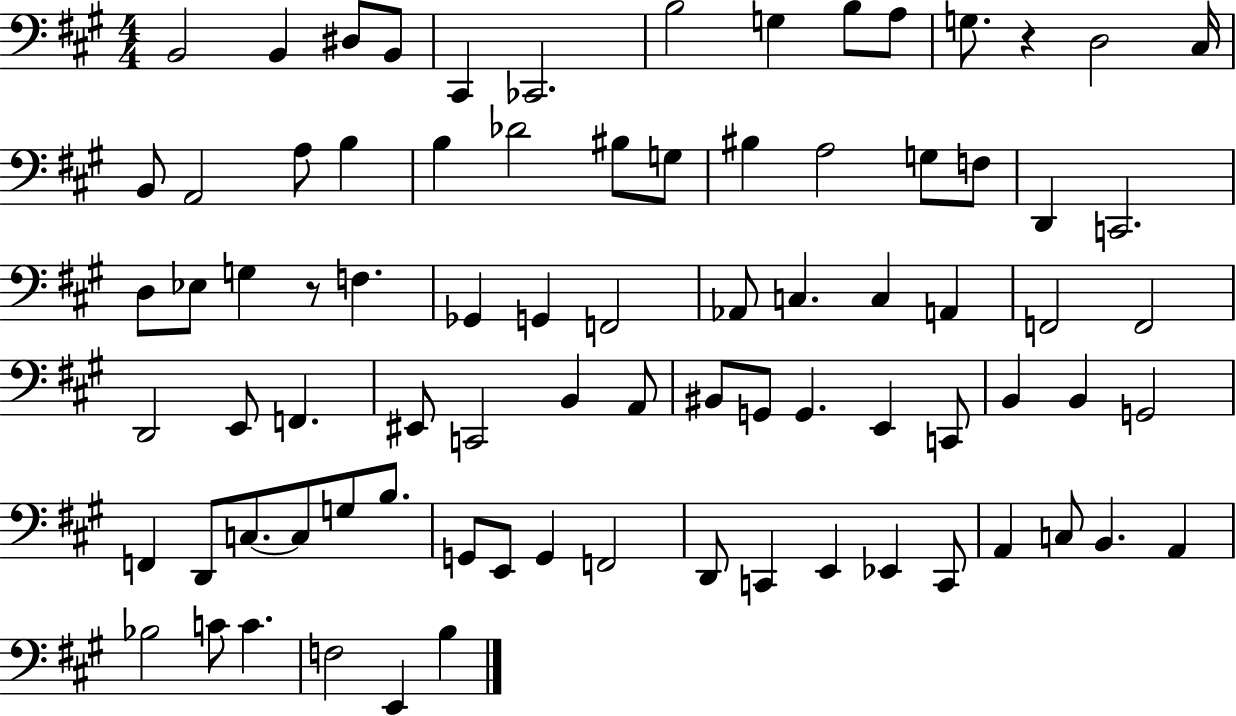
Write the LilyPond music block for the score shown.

{
  \clef bass
  \numericTimeSignature
  \time 4/4
  \key a \major
  b,2 b,4 dis8 b,8 | cis,4 ces,2. | b2 g4 b8 a8 | g8. r4 d2 cis16 | \break b,8 a,2 a8 b4 | b4 des'2 bis8 g8 | bis4 a2 g8 f8 | d,4 c,2. | \break d8 ees8 g4 r8 f4. | ges,4 g,4 f,2 | aes,8 c4. c4 a,4 | f,2 f,2 | \break d,2 e,8 f,4. | eis,8 c,2 b,4 a,8 | bis,8 g,8 g,4. e,4 c,8 | b,4 b,4 g,2 | \break f,4 d,8 c8.~ c8 g8 b8. | g,8 e,8 g,4 f,2 | d,8 c,4 e,4 ees,4 c,8 | a,4 c8 b,4. a,4 | \break bes2 c'8 c'4. | f2 e,4 b4 | \bar "|."
}